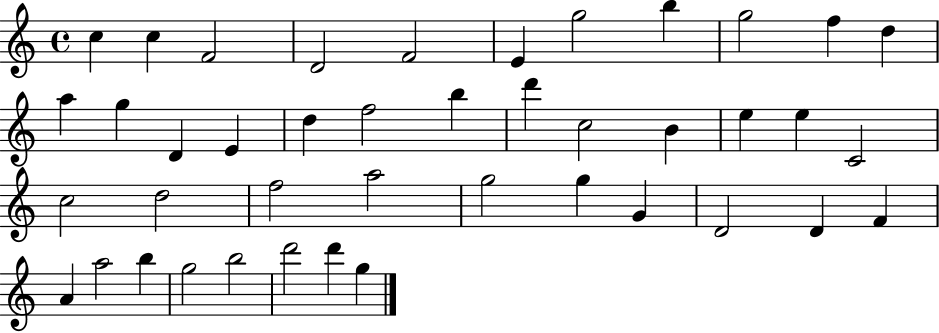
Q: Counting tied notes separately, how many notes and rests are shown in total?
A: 42